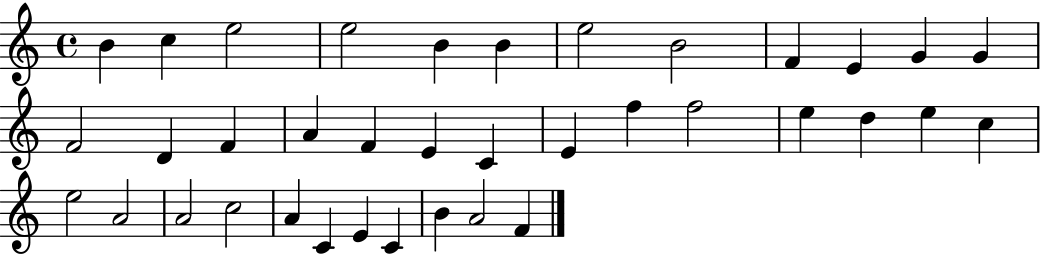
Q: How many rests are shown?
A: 0